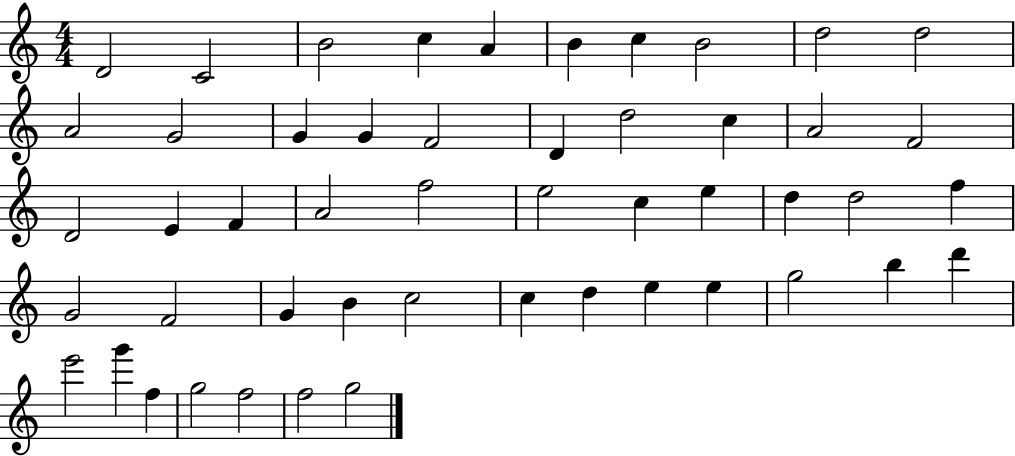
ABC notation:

X:1
T:
M:4/4
L:1/8
K:C
D4 C4 | B4 c2 A2 | B2 c2 B4 | d4 d4 |
A4 G4 | G2 G2 F4 | D2 d4 c2 | A4 F4 |
D4 E2 F2 | A4 f4 | e4 c2 e2 | d2 d4 f2 |
G4 F4 | G2 B2 c4 | c2 d2 e2 e2 | g4 b2 d'2 |
e'4 g'2 f2 | g4 f4 | f4 g4 |]